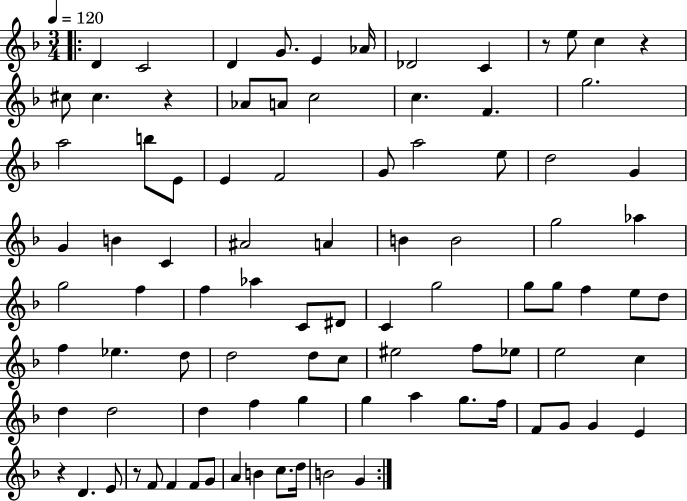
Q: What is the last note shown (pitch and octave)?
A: G4